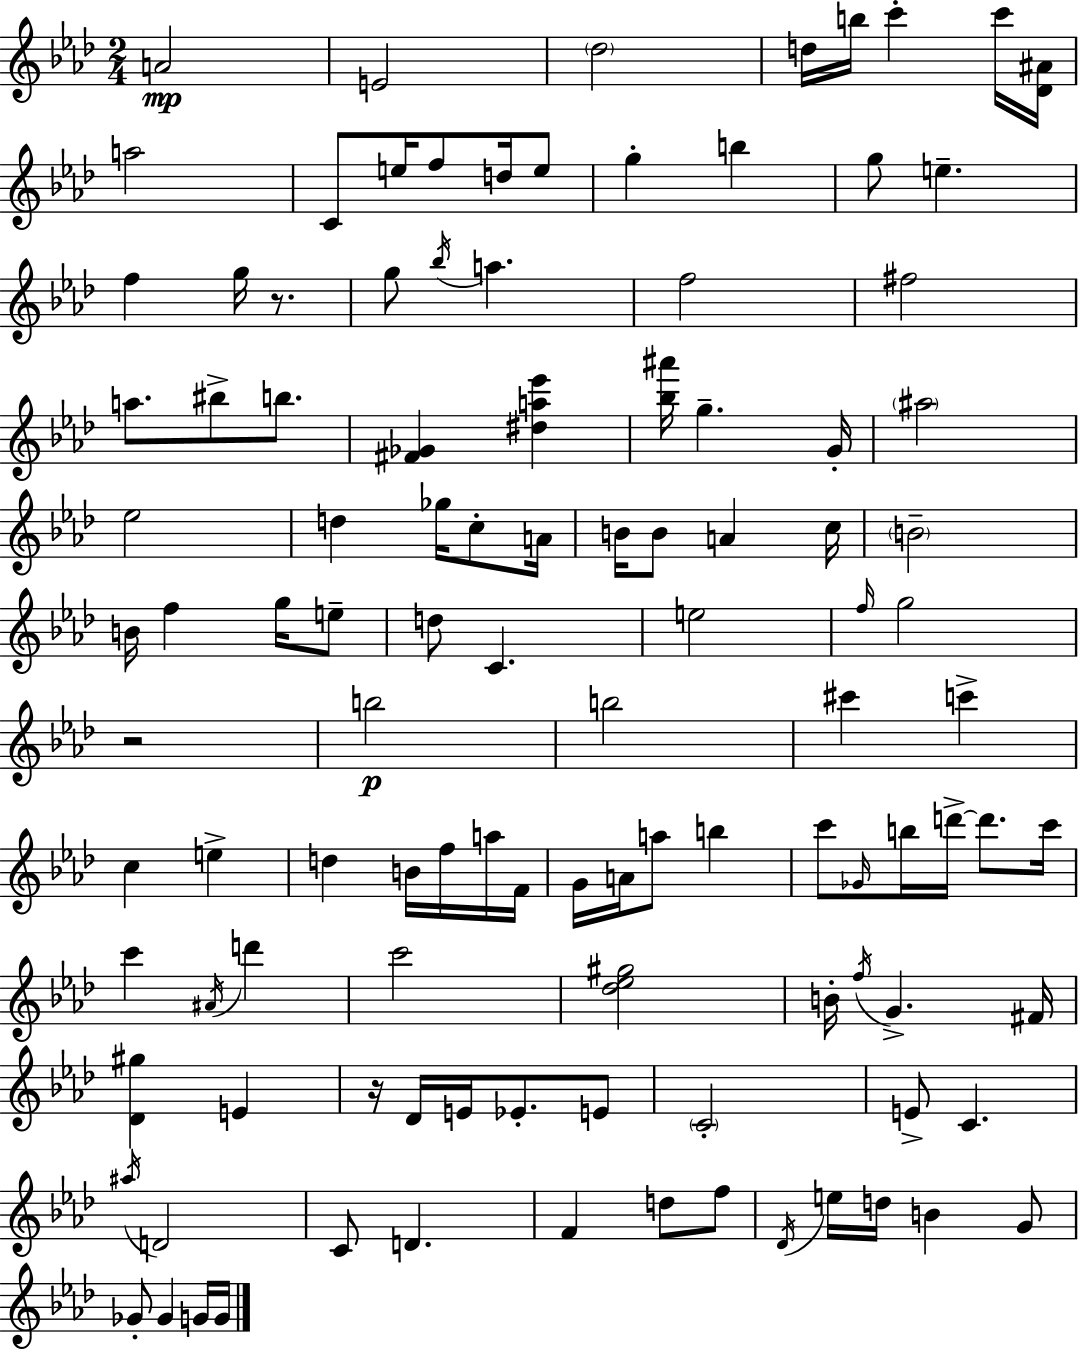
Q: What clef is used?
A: treble